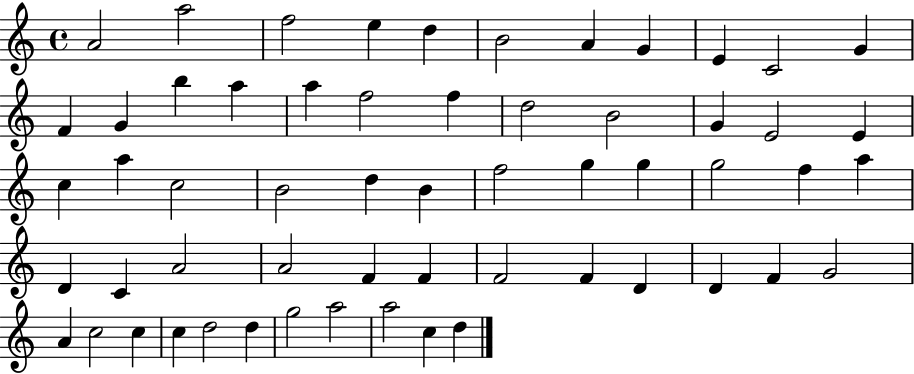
X:1
T:
M:C
L:1/8
K:C
A4 a4 | f4 e2 d2 | B4 A2 G2 | E2 C4 G2 |
F2 G2 b2 a2 | a2 f4 f2 | d4 B4 | G2 E4 E2 |
c2 a2 c4 | B4 d2 B2 | f4 g2 g2 | g4 f2 a2 |
D2 C2 A4 | A4 F2 F2 | F4 F2 D2 | D2 F2 G4 |
A2 c4 c2 | c2 d4 d2 | g4 a4 | a4 c2 d2 |]